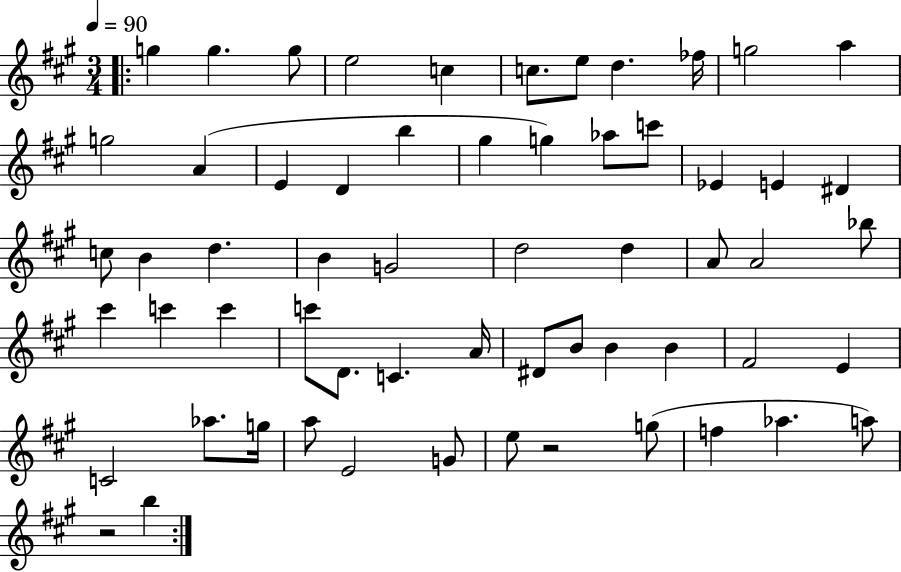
{
  \clef treble
  \numericTimeSignature
  \time 3/4
  \key a \major
  \tempo 4 = 90
  \repeat volta 2 { \bar ".|:" g''4 g''4. g''8 | e''2 c''4 | c''8. e''8 d''4. fes''16 | g''2 a''4 | \break g''2 a'4( | e'4 d'4 b''4 | gis''4 g''4) aes''8 c'''8 | ees'4 e'4 dis'4 | \break c''8 b'4 d''4. | b'4 g'2 | d''2 d''4 | a'8 a'2 bes''8 | \break cis'''4 c'''4 c'''4 | c'''8 d'8. c'4. a'16 | dis'8 b'8 b'4 b'4 | fis'2 e'4 | \break c'2 aes''8. g''16 | a''8 e'2 g'8 | e''8 r2 g''8( | f''4 aes''4. a''8) | \break r2 b''4 | }
}